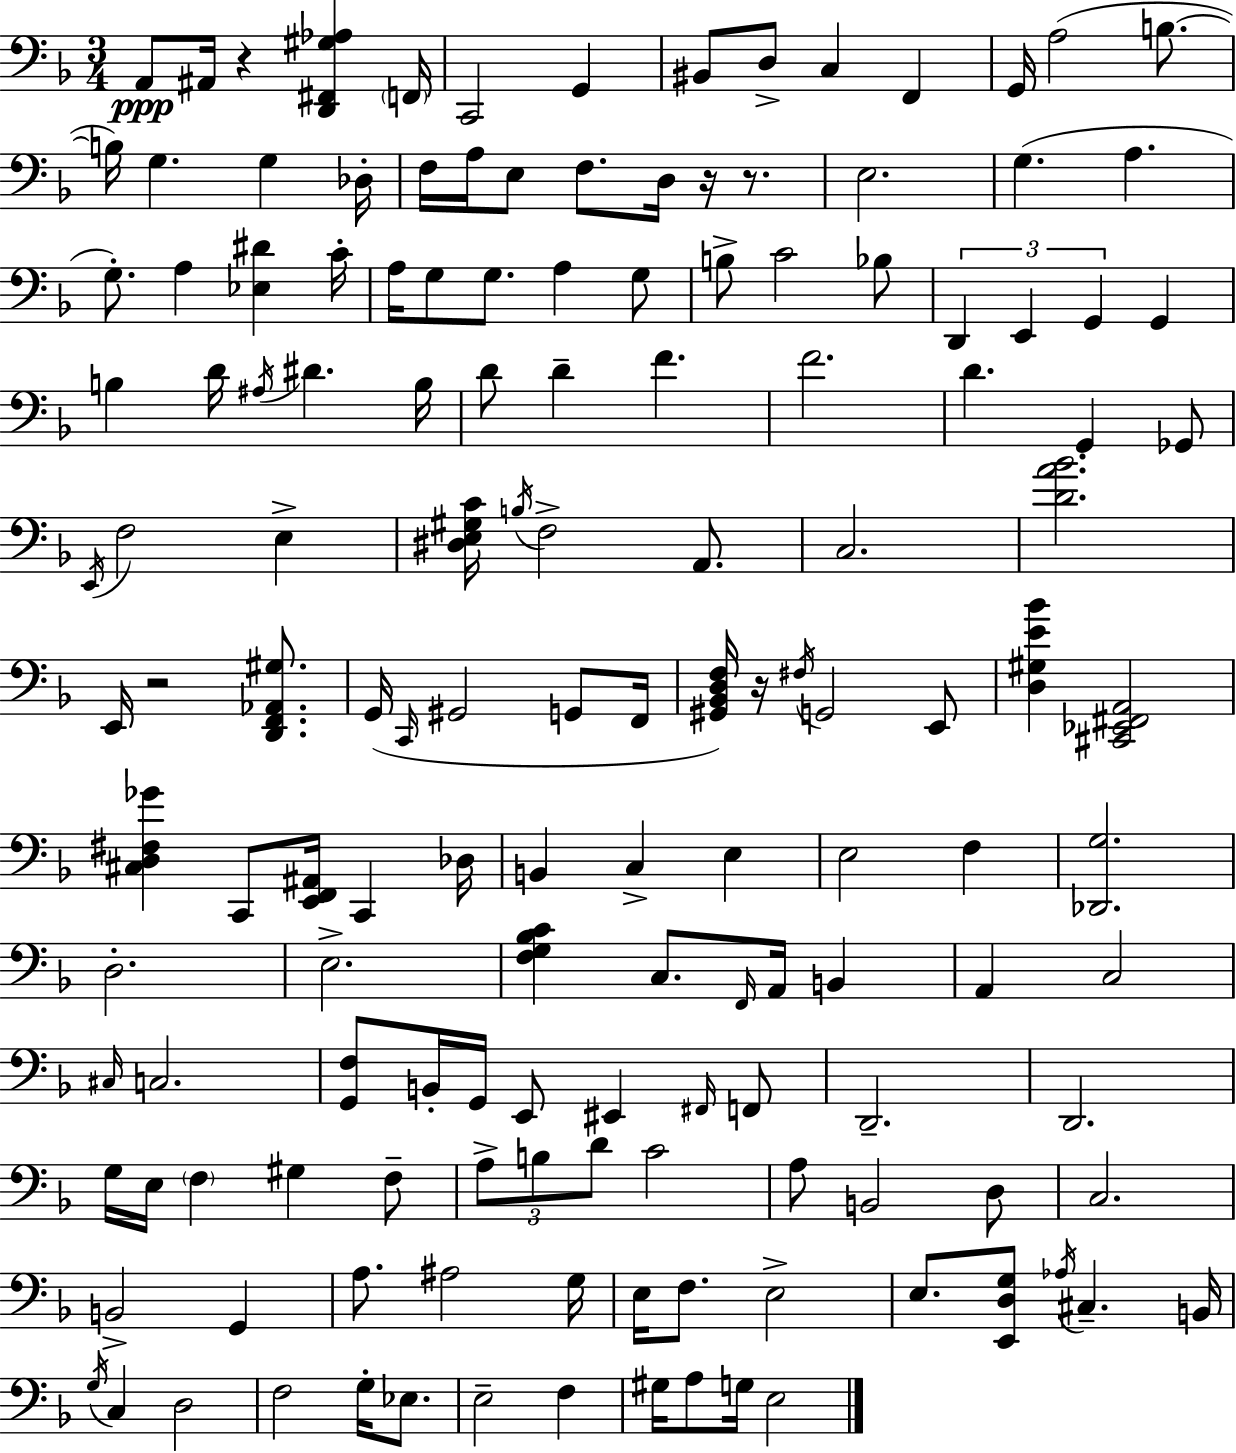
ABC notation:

X:1
T:
M:3/4
L:1/8
K:Dm clef=bass
!ppp!A,, ^A,,/2 z2 [D,,^F,,^G,_A,]2 =F,,/2 | C,,4 G,,2 | ^B,, !accent!D, C,2 F,,2 | G,,/2 (A,4 =B,3/2- |
=B,/2) G,3 G,2 ._D,/2 | F,/2 A,/2 E, F,3/2 D,/2 z/2 z3/2 | E,6 | (G,3 A,3 |
.G,3/2) A,2 [_E,^D]2 .C/2 | A,/2 G, G,3/2 A,2 G, | !accent!=B, C4 _B, | (3D,,2 E,,2 G,,2 G,,2 |
=B,2 D/2 {/^A,/2} ^D3 =B,/2 | D !tenuto!D2 F3 | F6 | D3 G,,2 _G,, |
{/E,,/2} F,4 !accent!E,2 | [^D,E,^G,C]/2 {/=B,/2} !accent!F,4 A,,3/2 | C,6 | [DAB]6 |
E,,/2 z4 [D,,F,,_A,,^G,]3/2 | (G,,/2 {C,,/2} ^G,,4 =G,, F,,/2 | [^G,,B,,D,F,]/2) z/2 {/^F,/2} =G,,4 E,, | [D,^G,EB]2 [^C,,_E,,^F,,A,,]4 |
[^C,D,^F,_G]2 =C,, [E,,=F,,^A,,]/2 =C,,2 _D,/2 | =B,,2 !accent!C,2 E,2 | E,4 F,2 | [_D,,G,]6 |
.D,6 | !accent!E,6 | [F,G,B,C]2 C,3/2 {F,,/2} A,,/2 =B,,2 | A,,2 C,4 |
{^C,/2} =C,6 | [G,,F,] .=B,,/2 G,,/2 E,, ^E,,2 {^F,,/2} =F,, | !tenuto!D,,6 | D,,6 |
G,/2 E,/2 F,2 ^G,2 !tenuto!F, | (3!accent!A, =B, D C4 | A, =B,,4 D, | C,6 |
!accent!=B,,4 G,,2 | A,3/2 ^A,4 G,/2 | E,/2 F,3/2 !accent!E,4 | E,3/2 [E,,D,G,] {/_A,/2} !tenuto!^C,3 =B,,/2 |
{/G,/2} C,2 D,4 | F,4 .G,/2 _E,3/2 | !tenuto!E,4 F,2 | ^G,/2 A, =G,/2 E,4 |]